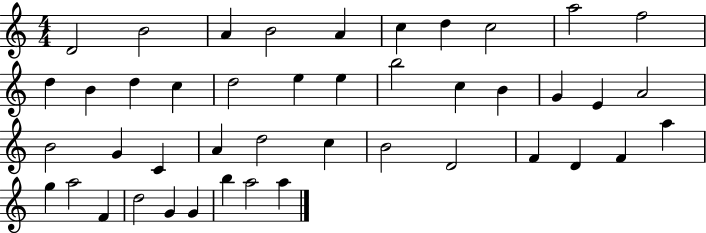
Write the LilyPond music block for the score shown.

{
  \clef treble
  \numericTimeSignature
  \time 4/4
  \key c \major
  d'2 b'2 | a'4 b'2 a'4 | c''4 d''4 c''2 | a''2 f''2 | \break d''4 b'4 d''4 c''4 | d''2 e''4 e''4 | b''2 c''4 b'4 | g'4 e'4 a'2 | \break b'2 g'4 c'4 | a'4 d''2 c''4 | b'2 d'2 | f'4 d'4 f'4 a''4 | \break g''4 a''2 f'4 | d''2 g'4 g'4 | b''4 a''2 a''4 | \bar "|."
}